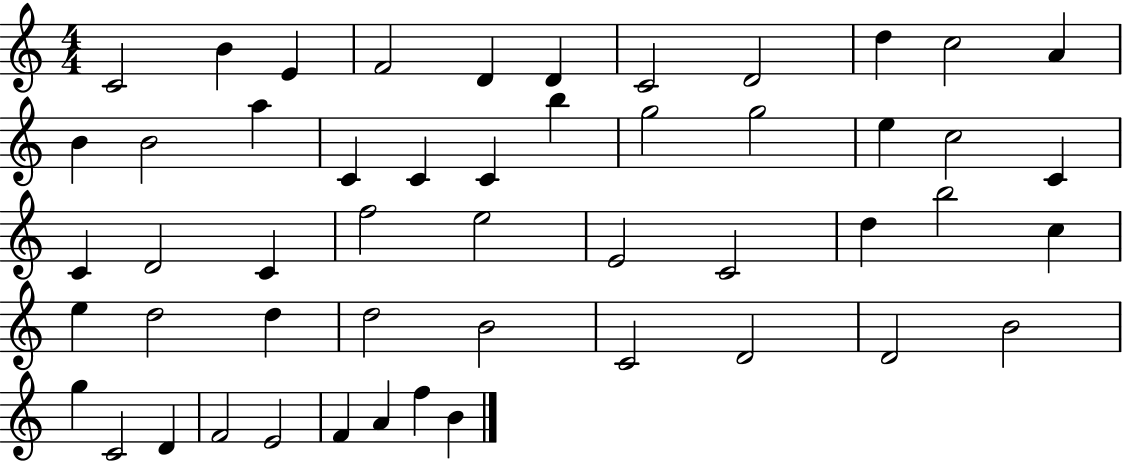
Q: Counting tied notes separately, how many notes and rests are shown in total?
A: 51